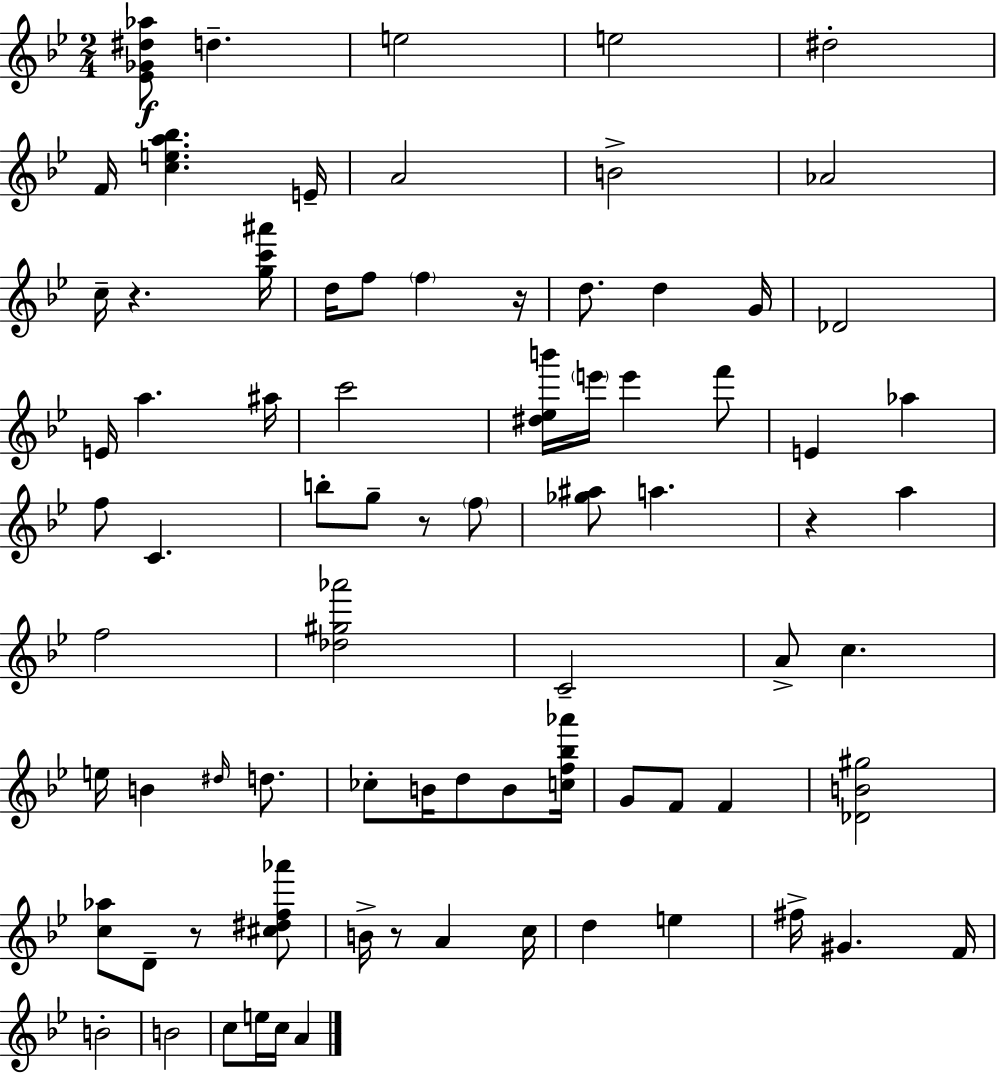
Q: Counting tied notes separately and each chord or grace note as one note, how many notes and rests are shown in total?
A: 79